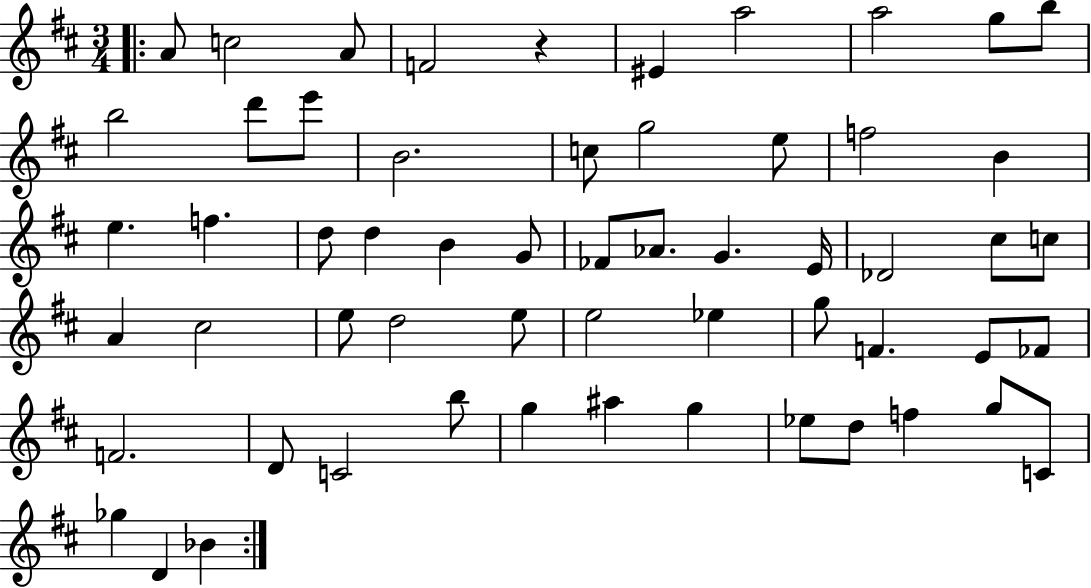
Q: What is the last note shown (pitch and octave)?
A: Bb4